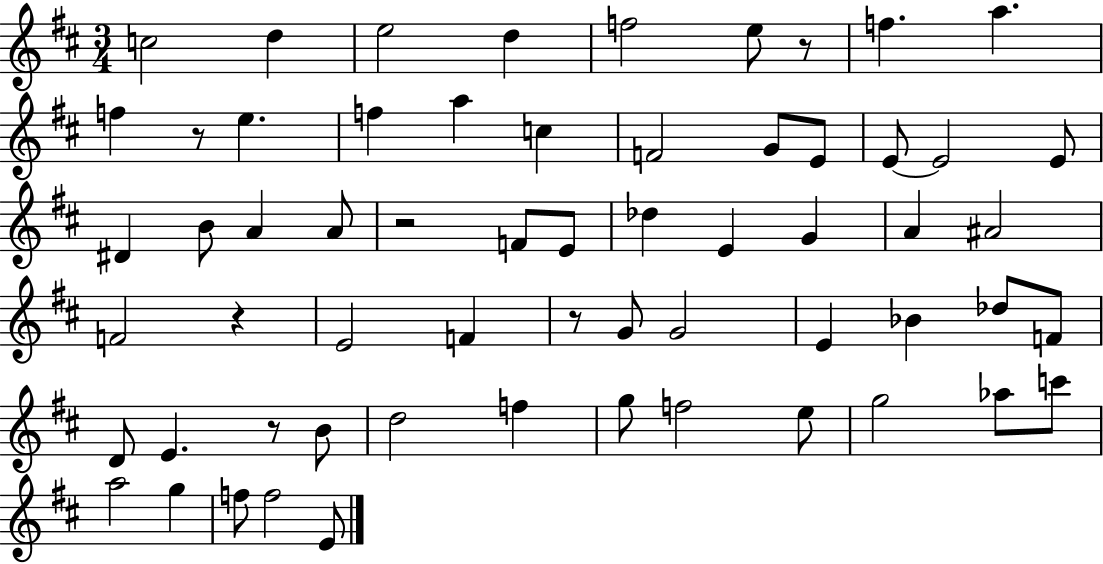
{
  \clef treble
  \numericTimeSignature
  \time 3/4
  \key d \major
  c''2 d''4 | e''2 d''4 | f''2 e''8 r8 | f''4. a''4. | \break f''4 r8 e''4. | f''4 a''4 c''4 | f'2 g'8 e'8 | e'8~ e'2 e'8 | \break dis'4 b'8 a'4 a'8 | r2 f'8 e'8 | des''4 e'4 g'4 | a'4 ais'2 | \break f'2 r4 | e'2 f'4 | r8 g'8 g'2 | e'4 bes'4 des''8 f'8 | \break d'8 e'4. r8 b'8 | d''2 f''4 | g''8 f''2 e''8 | g''2 aes''8 c'''8 | \break a''2 g''4 | f''8 f''2 e'8 | \bar "|."
}